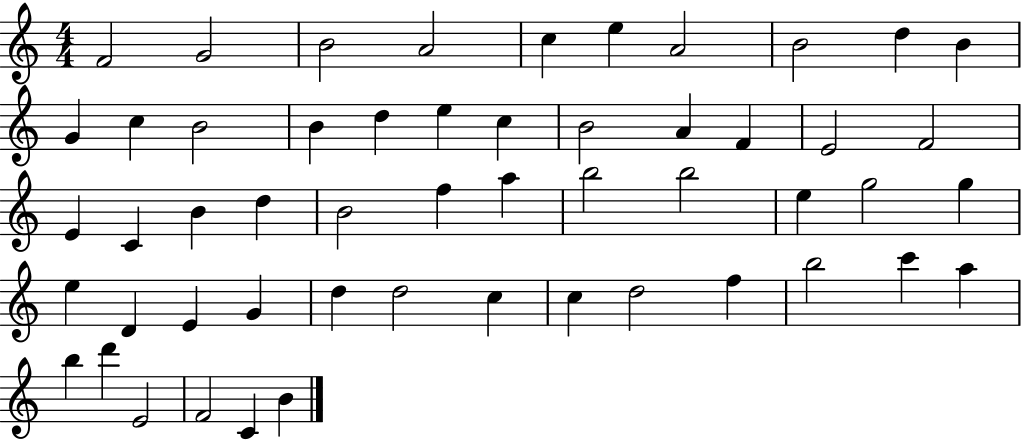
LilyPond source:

{
  \clef treble
  \numericTimeSignature
  \time 4/4
  \key c \major
  f'2 g'2 | b'2 a'2 | c''4 e''4 a'2 | b'2 d''4 b'4 | \break g'4 c''4 b'2 | b'4 d''4 e''4 c''4 | b'2 a'4 f'4 | e'2 f'2 | \break e'4 c'4 b'4 d''4 | b'2 f''4 a''4 | b''2 b''2 | e''4 g''2 g''4 | \break e''4 d'4 e'4 g'4 | d''4 d''2 c''4 | c''4 d''2 f''4 | b''2 c'''4 a''4 | \break b''4 d'''4 e'2 | f'2 c'4 b'4 | \bar "|."
}